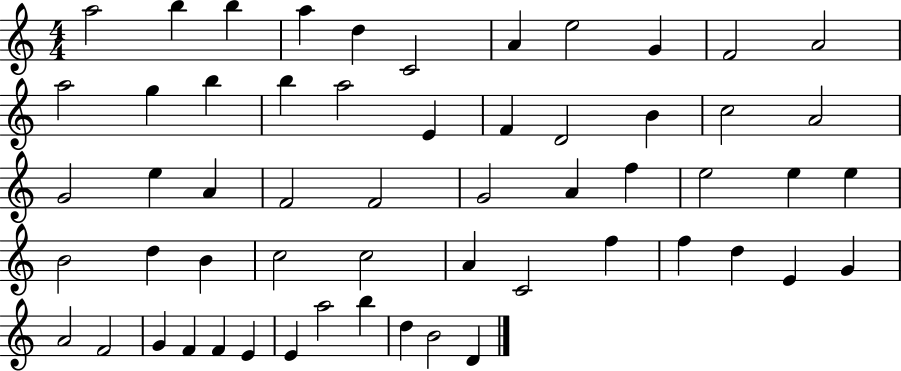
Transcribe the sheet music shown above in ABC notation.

X:1
T:
M:4/4
L:1/8
K:C
a4 b2 b2 | a2 d2 C4 | A2 e4 G2 | F4 A4 |
a4 g2 b2 | b2 a4 E2 | F2 D4 B2 | c4 A4 |
G4 e2 A2 | F4 F4 | G4 A2 f2 | e4 e2 e2 |
B4 d2 B2 | c4 c4 | A2 C4 f2 | f2 d2 E2 G2 |
A4 F4 | G2 F2 F2 E2 | E2 a4 b2 | d2 B4 D2 |]